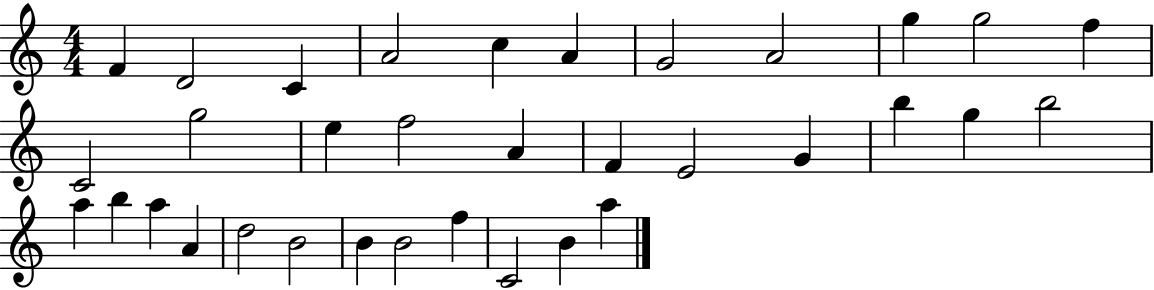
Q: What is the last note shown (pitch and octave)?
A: A5